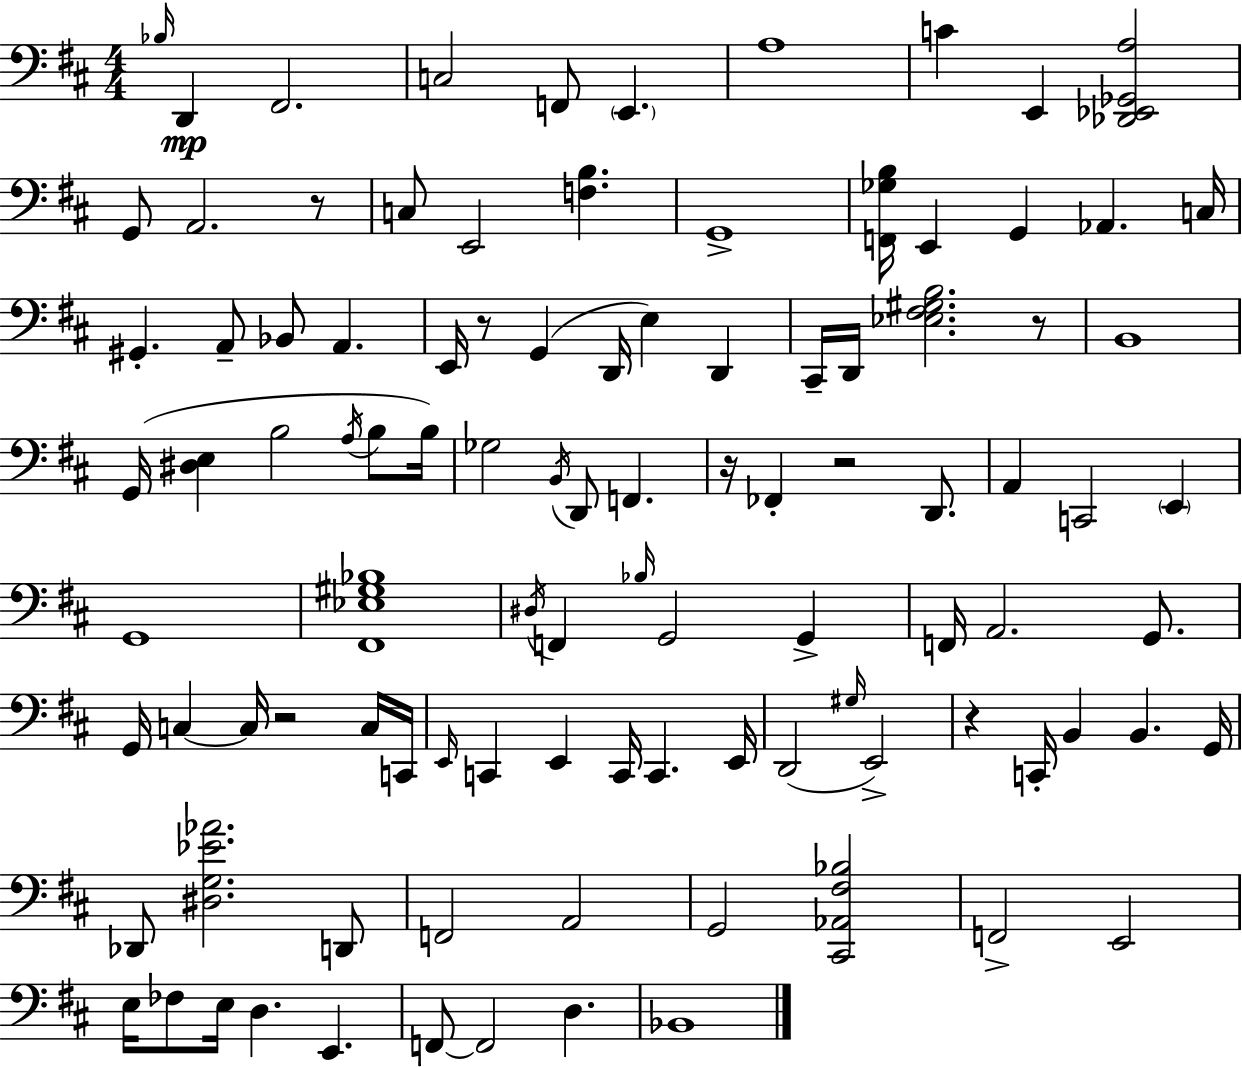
{Bb3/s} D2/q F#2/h. C3/h F2/e E2/q. A3/w C4/q E2/q [Db2,Eb2,Gb2,A3]/h G2/e A2/h. R/e C3/e E2/h [F3,B3]/q. G2/w [F2,Gb3,B3]/s E2/q G2/q Ab2/q. C3/s G#2/q. A2/e Bb2/e A2/q. E2/s R/e G2/q D2/s E3/q D2/q C#2/s D2/s [Eb3,F#3,G#3,B3]/h. R/e B2/w G2/s [D#3,E3]/q B3/h {A3/s} B3/e B3/s Gb3/h {B2/s} D2/e F2/q. R/s Fb2/q R/h D2/e. A2/q C2/h E2/q G2/w [F#2,Eb3,G#3,Bb3]/w {D#3/s} F2/q {Bb3/s} G2/h G2/q F2/s A2/h. G2/e. G2/s C3/q C3/s R/h C3/s C2/s {E2/s} C2/q E2/q C2/s C2/q. E2/s D2/h {G#3/s} E2/h R/q C2/s B2/q B2/q. G2/s Db2/e [D#3,G3,Eb4,Ab4]/h. D2/e F2/h A2/h G2/h [C#2,Ab2,F#3,Bb3]/h F2/h E2/h E3/s Fb3/e E3/s D3/q. E2/q. F2/e F2/h D3/q. Bb2/w